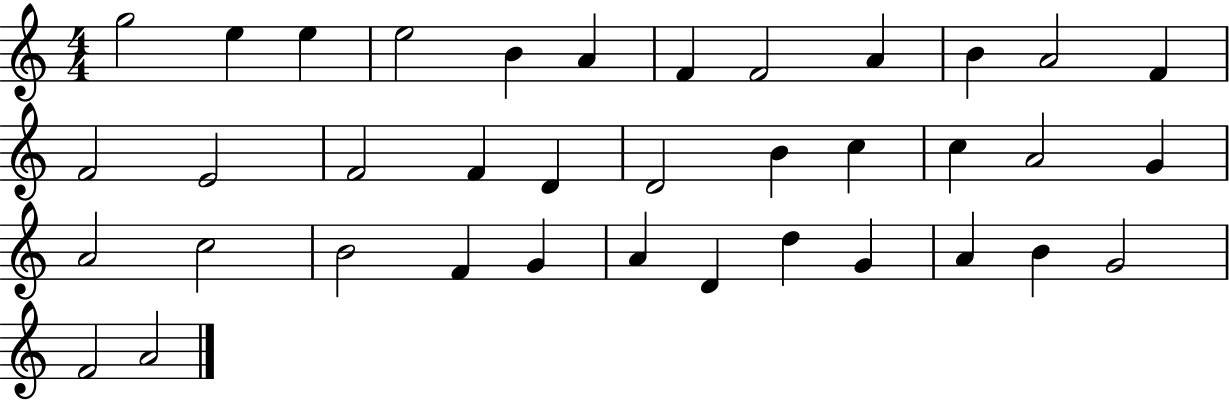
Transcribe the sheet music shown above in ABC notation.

X:1
T:
M:4/4
L:1/8
K:C
g4 e2 e2 | e4 B2 A2 | F2 F4 A2 | B2 A4 F2 |
F4 E4 | F4 F2 D2 | D4 B2 c2 | c2 A4 G2 |
A4 c4 | B4 F2 G2 | A2 D2 d2 G2 | A2 B2 G4 |
F4 A4 |]